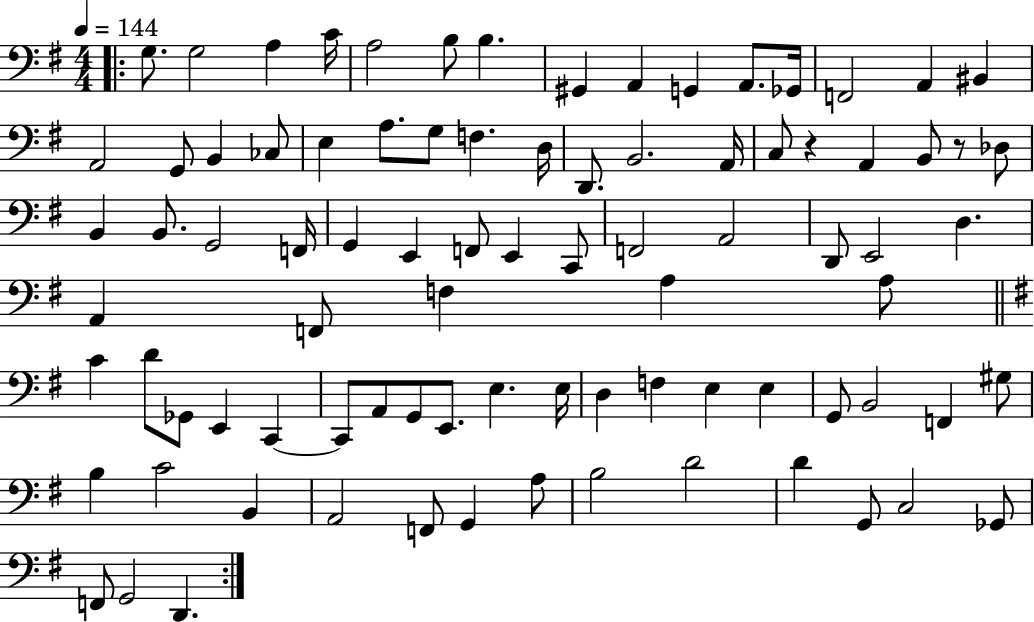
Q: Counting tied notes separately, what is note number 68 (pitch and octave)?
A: F2